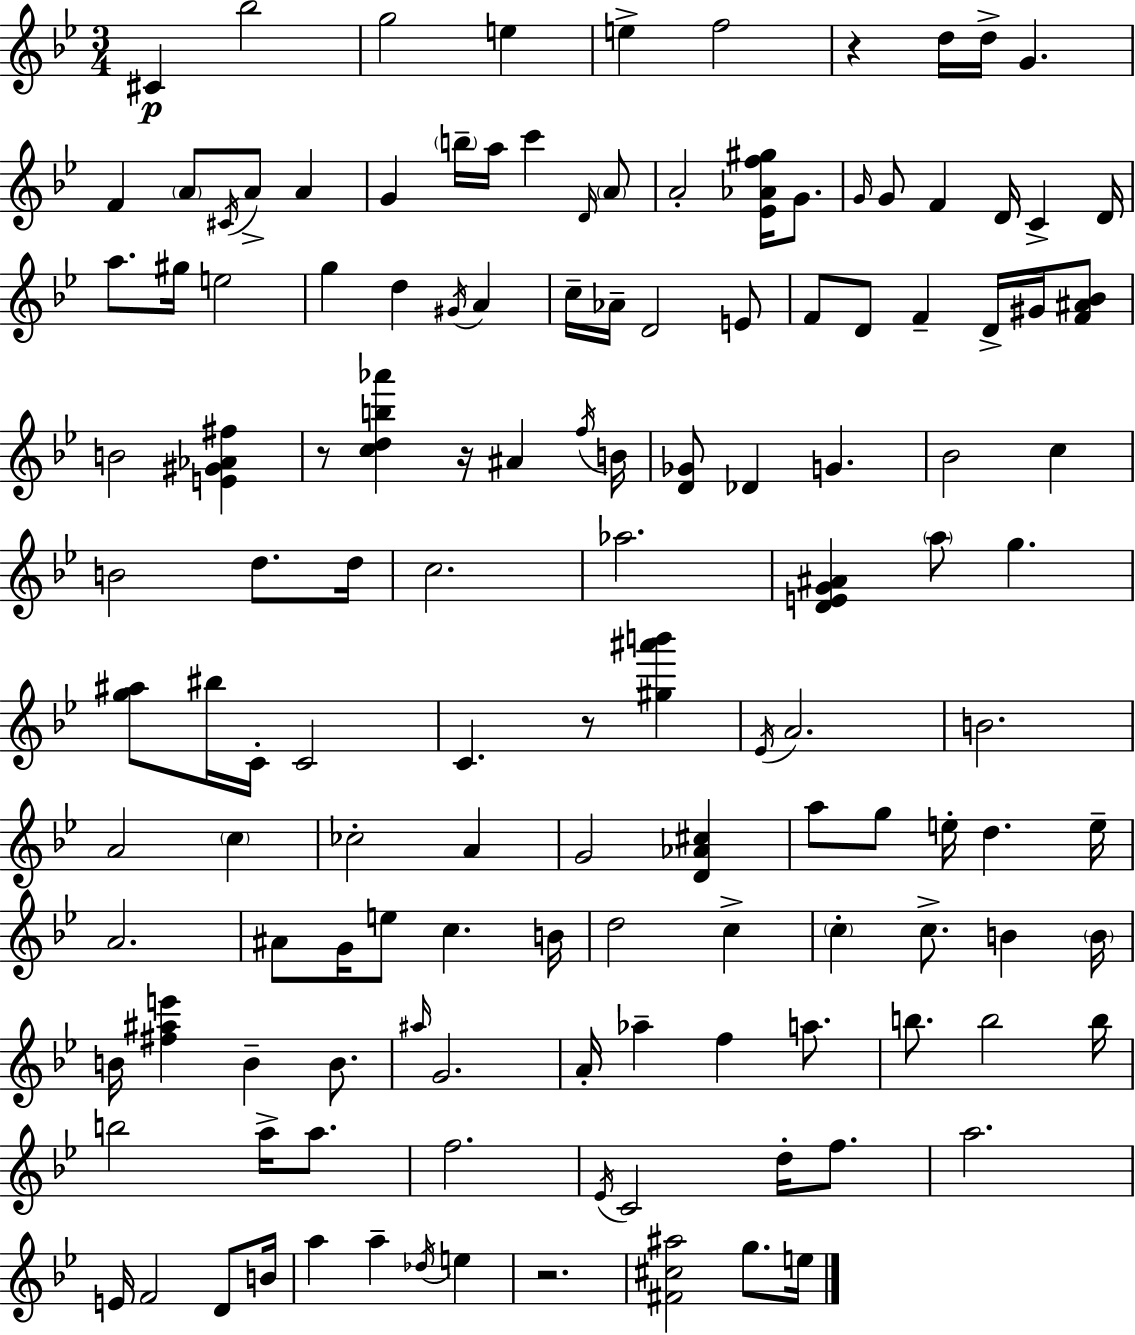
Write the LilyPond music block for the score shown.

{
  \clef treble
  \numericTimeSignature
  \time 3/4
  \key bes \major
  cis'4\p bes''2 | g''2 e''4 | e''4-> f''2 | r4 d''16 d''16-> g'4. | \break f'4 \parenthesize a'8 \acciaccatura { cis'16 } a'8-> a'4 | g'4 \parenthesize b''16-- a''16 c'''4 \grace { d'16 } \parenthesize a'8 | a'2-. <ees' aes' f'' gis''>16 g'8. | \grace { g'16 } g'8 f'4 d'16 c'4-> d'16 | \break a''8. gis''16 e''2 | g''4 d''4 \acciaccatura { gis'16 } a'4 | c''16-- aes'16-- d'2 e'8 | f'8 d'8 f'4-- d'16-> gis'16 <f' ais' bes'>8 | \break b'2 <e' gis' aes' fis''>4 | r8 <c'' d'' b'' aes'''>4 r16 ais'4 \acciaccatura { f''16 } b'16 | <d' ges'>8 des'4 g'4. | bes'2 c''4 | \break b'2 d''8. d''16 | c''2. | aes''2. | <d' e' g' ais'>4 \parenthesize a''8 g''4. | \break <g'' ais''>8 bis''16 c'16-. c'2 | c'4. r8 <gis'' ais''' b'''>4 | \acciaccatura { ees'16 } a'2. | b'2. | \break a'2 \parenthesize c''4 | ces''2-. a'4 | g'2 <d' aes' cis''>4 | a''8 g''8 e''16-. d''4. e''16-- | \break a'2. | ais'8 g'16 e''8 c''4. b'16 | d''2 c''4-> | \parenthesize c''4-. c''8.-> b'4 \parenthesize b'16 | \break b'16 <fis'' ais'' e'''>4 b'4-- b'8. | \grace { ais''16 } g'2. | a'16-. aes''4-- f''4 a''8. | b''8. b''2 b''16 | \break b''2 a''16-> a''8. | f''2. | \acciaccatura { ees'16 } c'2 d''16-. f''8. | a''2. | \break e'16 f'2 d'8 b'16 | a''4 a''4-- \acciaccatura { des''16 } e''4 | r2. | <fis' cis'' ais''>2 g''8. e''16 | \break \bar "|."
}